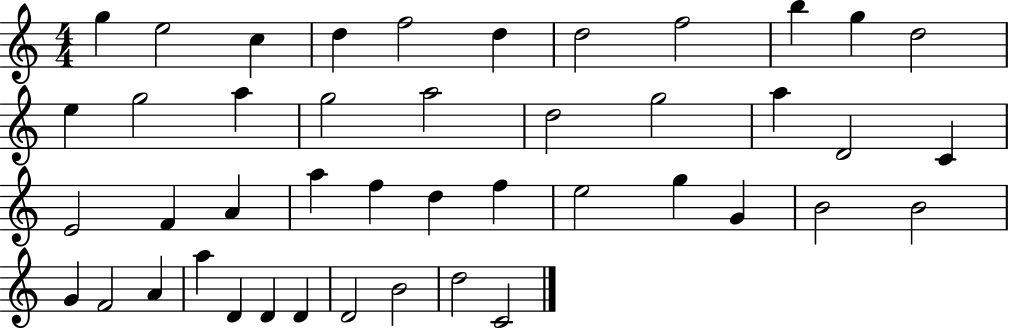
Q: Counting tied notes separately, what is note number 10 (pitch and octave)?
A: G5